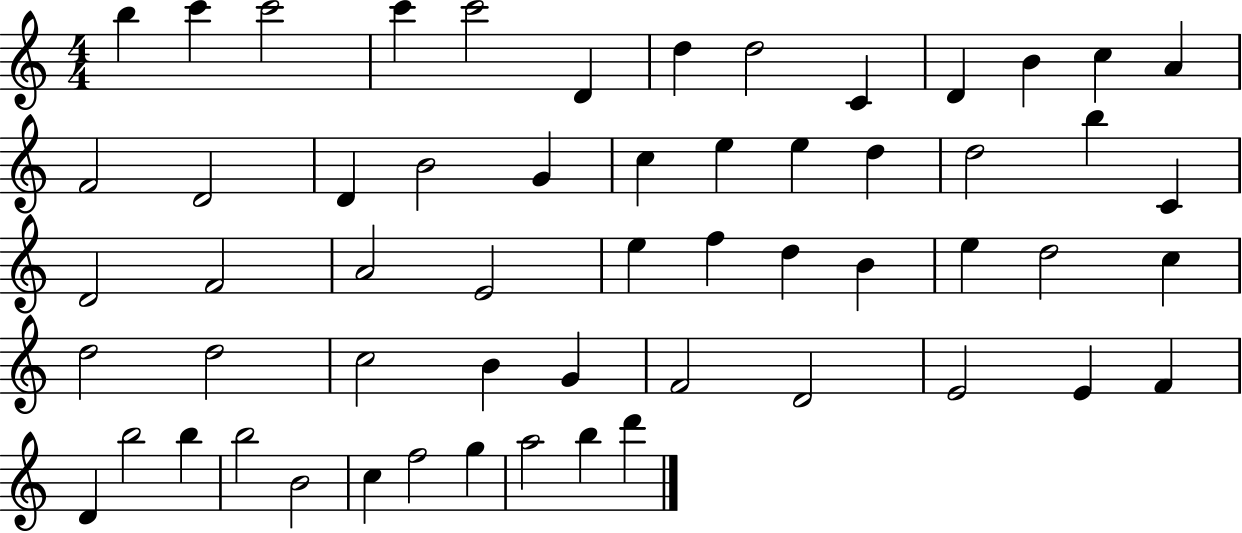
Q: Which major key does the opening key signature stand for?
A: C major